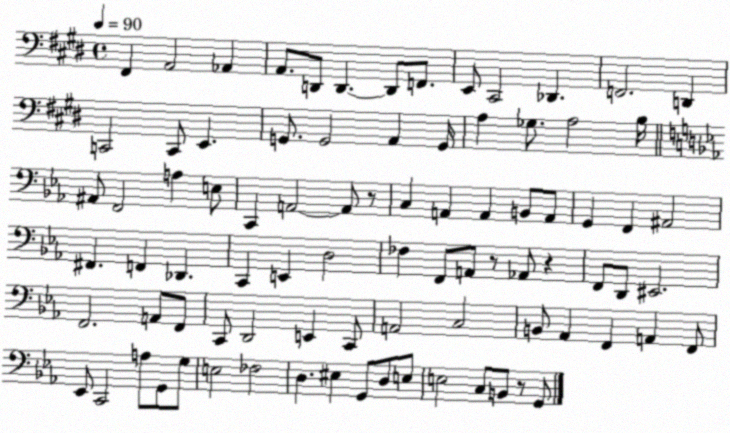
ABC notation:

X:1
T:
M:C
L:1/8
Q:1/4=90
K:E clef=bass
F,,2 A,,4 _A,,2 | A,,3/2 =D,, =D,,3- =D,, =F,,3/2 | E,, C,,4 _D,,3 | =F,,6 =D,,2 |
=C,,4 =C,, E,,3 | =G,,3/2 =G,,4 A,,2 =G,,/2 | A,2 _G,3/2 A,4 B,/2 ||
K:Eb clef=bass
^A,, F,,4 =A,2 =E, | C,,2 =A,,4- =A,, z | C,2 =A,,2 =A,,2 =B,, =A,, | G,,2 F,,2 ^A,,4 |
^F,,3 =F,,2 _D,,3 | C,,2 =E,,2 D,4 | _F,2 =F,, =A,, z _A,, z2 | F,, D,, ^E,,6 |
F,,6 =A,, F,, | C,, D,,4 =E,,2 C,, | =A,,4 C,4 | =B,, A,,2 F,,2 =A,,2 F,, |
E,, C,,4 =A, G,, G, | =E,4 _F,4 | D,3 ^E,2 G,, D, =E, | =E,4 C, =B,, z G,, |]